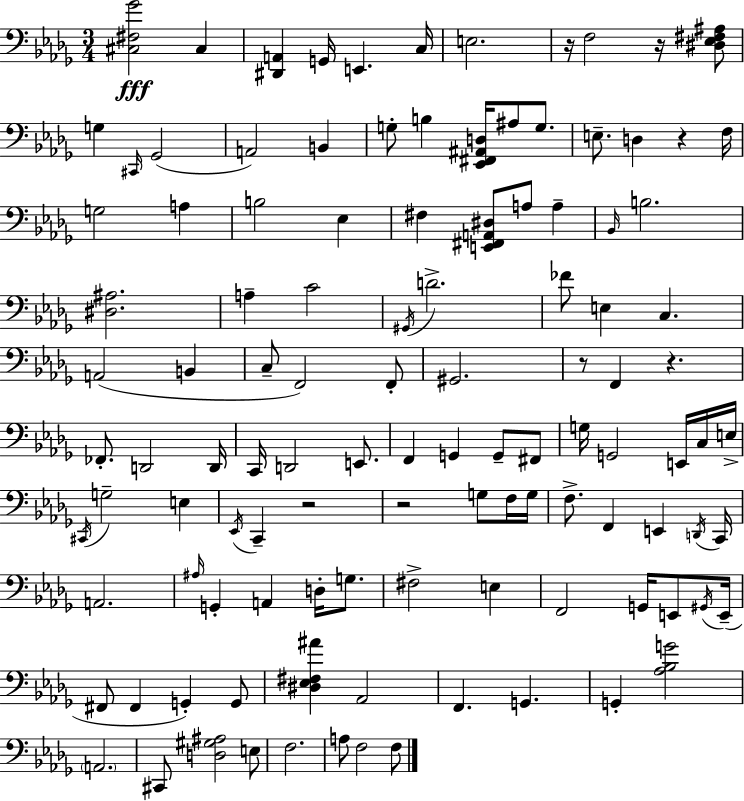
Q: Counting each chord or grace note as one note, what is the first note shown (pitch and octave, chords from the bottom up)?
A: [C#3,F#3,Gb4]